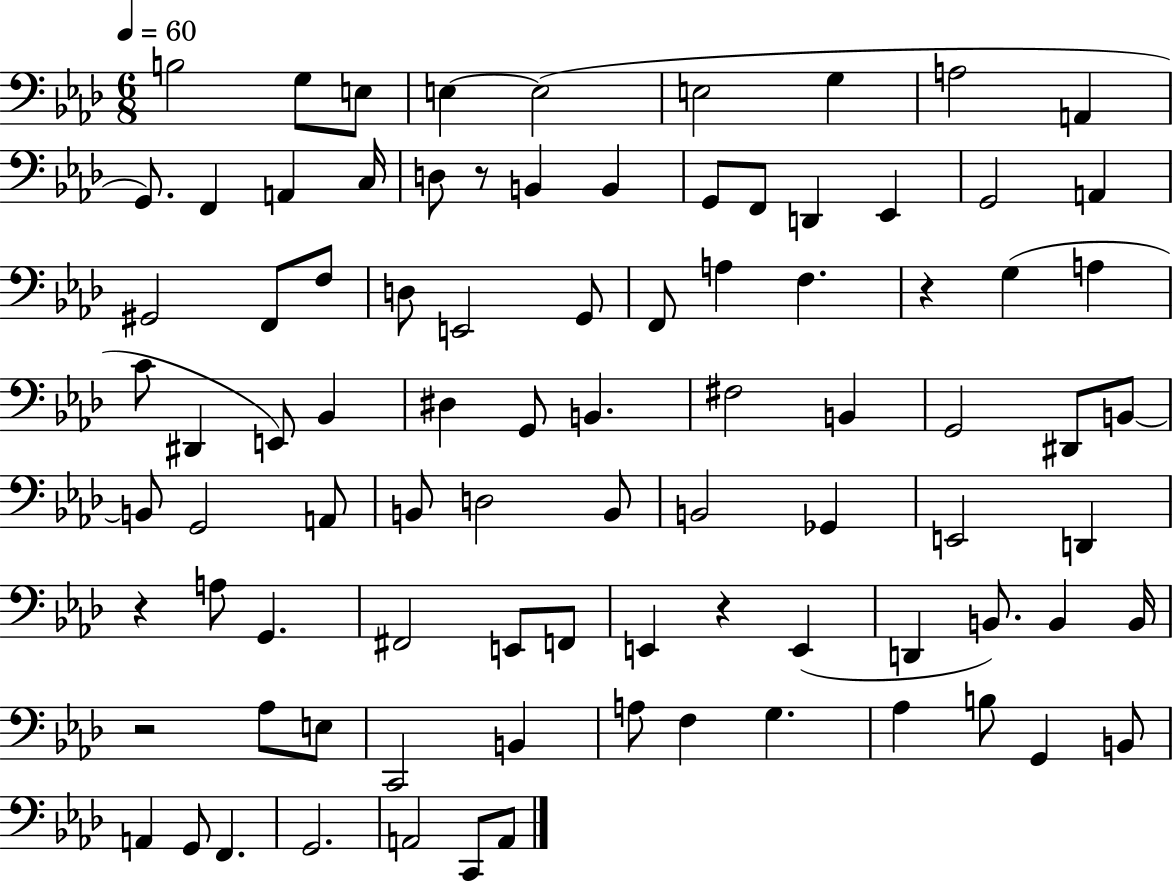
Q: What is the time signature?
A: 6/8